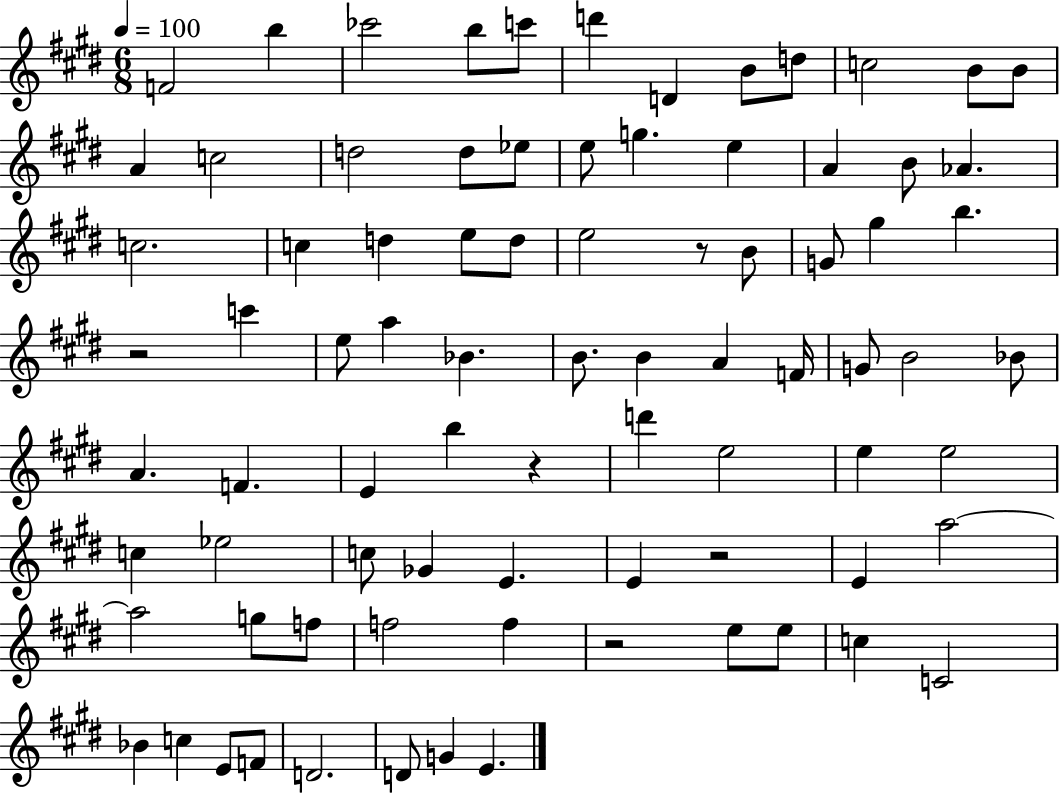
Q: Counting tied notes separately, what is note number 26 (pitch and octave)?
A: D5